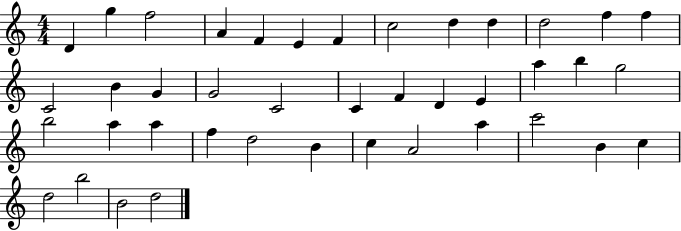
D4/q G5/q F5/h A4/q F4/q E4/q F4/q C5/h D5/q D5/q D5/h F5/q F5/q C4/h B4/q G4/q G4/h C4/h C4/q F4/q D4/q E4/q A5/q B5/q G5/h B5/h A5/q A5/q F5/q D5/h B4/q C5/q A4/h A5/q C6/h B4/q C5/q D5/h B5/h B4/h D5/h